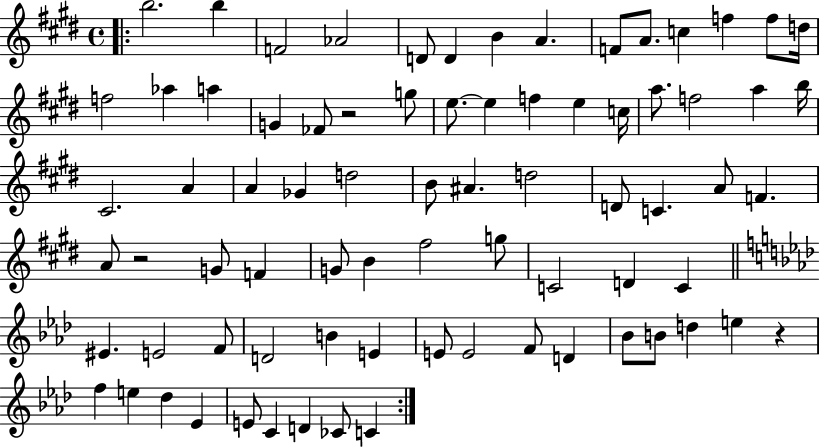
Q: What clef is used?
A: treble